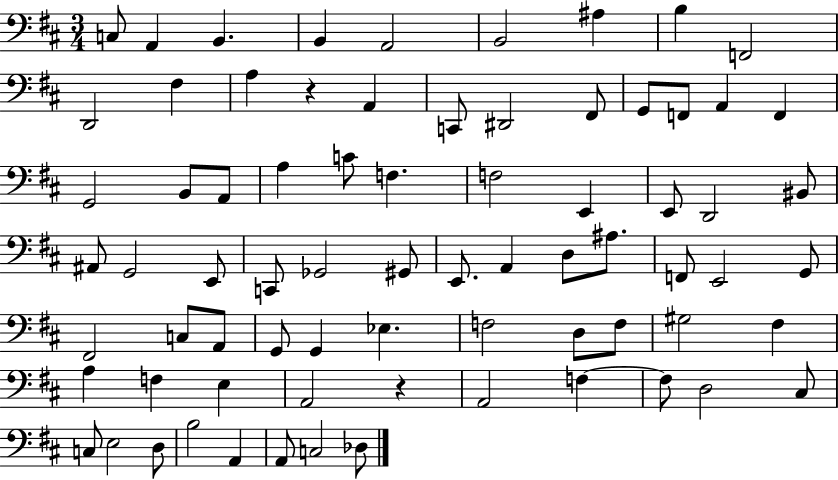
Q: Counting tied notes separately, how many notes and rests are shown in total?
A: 74